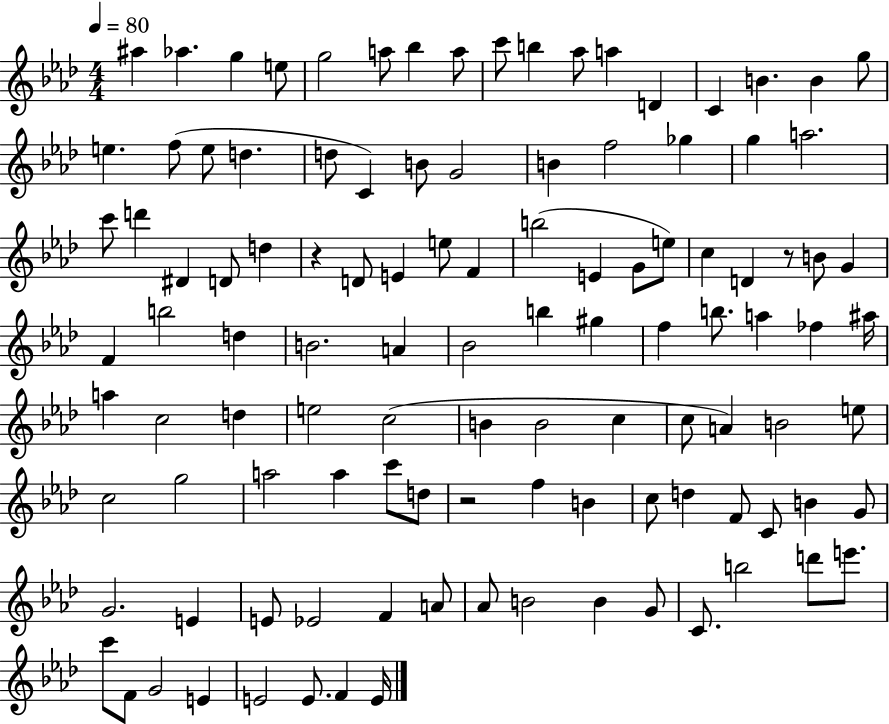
A#5/q Ab5/q. G5/q E5/e G5/h A5/e Bb5/q A5/e C6/e B5/q Ab5/e A5/q D4/q C4/q B4/q. B4/q G5/e E5/q. F5/e E5/e D5/q. D5/e C4/q B4/e G4/h B4/q F5/h Gb5/q G5/q A5/h. C6/e D6/q D#4/q D4/e D5/q R/q D4/e E4/q E5/e F4/q B5/h E4/q G4/e E5/e C5/q D4/q R/e B4/e G4/q F4/q B5/h D5/q B4/h. A4/q Bb4/h B5/q G#5/q F5/q B5/e. A5/q Fb5/q A#5/s A5/q C5/h D5/q E5/h C5/h B4/q B4/h C5/q C5/e A4/q B4/h E5/e C5/h G5/h A5/h A5/q C6/e D5/e R/h F5/q B4/q C5/e D5/q F4/e C4/e B4/q G4/e G4/h. E4/q E4/e Eb4/h F4/q A4/e Ab4/e B4/h B4/q G4/e C4/e. B5/h D6/e E6/e. C6/e F4/e G4/h E4/q E4/h E4/e. F4/q E4/s